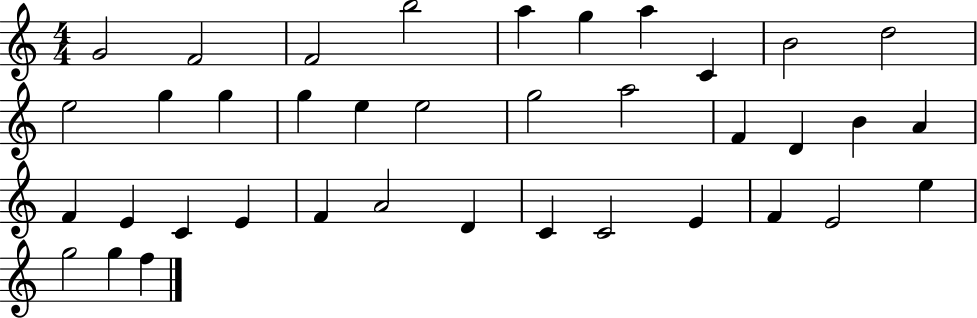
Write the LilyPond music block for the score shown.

{
  \clef treble
  \numericTimeSignature
  \time 4/4
  \key c \major
  g'2 f'2 | f'2 b''2 | a''4 g''4 a''4 c'4 | b'2 d''2 | \break e''2 g''4 g''4 | g''4 e''4 e''2 | g''2 a''2 | f'4 d'4 b'4 a'4 | \break f'4 e'4 c'4 e'4 | f'4 a'2 d'4 | c'4 c'2 e'4 | f'4 e'2 e''4 | \break g''2 g''4 f''4 | \bar "|."
}